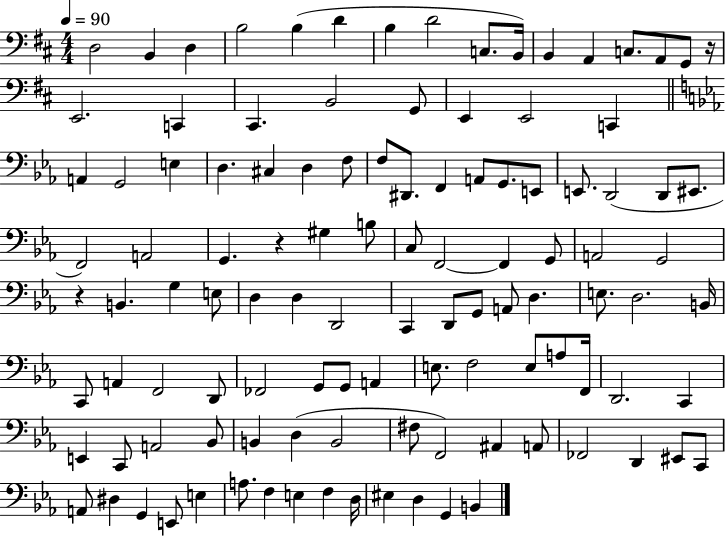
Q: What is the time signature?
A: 4/4